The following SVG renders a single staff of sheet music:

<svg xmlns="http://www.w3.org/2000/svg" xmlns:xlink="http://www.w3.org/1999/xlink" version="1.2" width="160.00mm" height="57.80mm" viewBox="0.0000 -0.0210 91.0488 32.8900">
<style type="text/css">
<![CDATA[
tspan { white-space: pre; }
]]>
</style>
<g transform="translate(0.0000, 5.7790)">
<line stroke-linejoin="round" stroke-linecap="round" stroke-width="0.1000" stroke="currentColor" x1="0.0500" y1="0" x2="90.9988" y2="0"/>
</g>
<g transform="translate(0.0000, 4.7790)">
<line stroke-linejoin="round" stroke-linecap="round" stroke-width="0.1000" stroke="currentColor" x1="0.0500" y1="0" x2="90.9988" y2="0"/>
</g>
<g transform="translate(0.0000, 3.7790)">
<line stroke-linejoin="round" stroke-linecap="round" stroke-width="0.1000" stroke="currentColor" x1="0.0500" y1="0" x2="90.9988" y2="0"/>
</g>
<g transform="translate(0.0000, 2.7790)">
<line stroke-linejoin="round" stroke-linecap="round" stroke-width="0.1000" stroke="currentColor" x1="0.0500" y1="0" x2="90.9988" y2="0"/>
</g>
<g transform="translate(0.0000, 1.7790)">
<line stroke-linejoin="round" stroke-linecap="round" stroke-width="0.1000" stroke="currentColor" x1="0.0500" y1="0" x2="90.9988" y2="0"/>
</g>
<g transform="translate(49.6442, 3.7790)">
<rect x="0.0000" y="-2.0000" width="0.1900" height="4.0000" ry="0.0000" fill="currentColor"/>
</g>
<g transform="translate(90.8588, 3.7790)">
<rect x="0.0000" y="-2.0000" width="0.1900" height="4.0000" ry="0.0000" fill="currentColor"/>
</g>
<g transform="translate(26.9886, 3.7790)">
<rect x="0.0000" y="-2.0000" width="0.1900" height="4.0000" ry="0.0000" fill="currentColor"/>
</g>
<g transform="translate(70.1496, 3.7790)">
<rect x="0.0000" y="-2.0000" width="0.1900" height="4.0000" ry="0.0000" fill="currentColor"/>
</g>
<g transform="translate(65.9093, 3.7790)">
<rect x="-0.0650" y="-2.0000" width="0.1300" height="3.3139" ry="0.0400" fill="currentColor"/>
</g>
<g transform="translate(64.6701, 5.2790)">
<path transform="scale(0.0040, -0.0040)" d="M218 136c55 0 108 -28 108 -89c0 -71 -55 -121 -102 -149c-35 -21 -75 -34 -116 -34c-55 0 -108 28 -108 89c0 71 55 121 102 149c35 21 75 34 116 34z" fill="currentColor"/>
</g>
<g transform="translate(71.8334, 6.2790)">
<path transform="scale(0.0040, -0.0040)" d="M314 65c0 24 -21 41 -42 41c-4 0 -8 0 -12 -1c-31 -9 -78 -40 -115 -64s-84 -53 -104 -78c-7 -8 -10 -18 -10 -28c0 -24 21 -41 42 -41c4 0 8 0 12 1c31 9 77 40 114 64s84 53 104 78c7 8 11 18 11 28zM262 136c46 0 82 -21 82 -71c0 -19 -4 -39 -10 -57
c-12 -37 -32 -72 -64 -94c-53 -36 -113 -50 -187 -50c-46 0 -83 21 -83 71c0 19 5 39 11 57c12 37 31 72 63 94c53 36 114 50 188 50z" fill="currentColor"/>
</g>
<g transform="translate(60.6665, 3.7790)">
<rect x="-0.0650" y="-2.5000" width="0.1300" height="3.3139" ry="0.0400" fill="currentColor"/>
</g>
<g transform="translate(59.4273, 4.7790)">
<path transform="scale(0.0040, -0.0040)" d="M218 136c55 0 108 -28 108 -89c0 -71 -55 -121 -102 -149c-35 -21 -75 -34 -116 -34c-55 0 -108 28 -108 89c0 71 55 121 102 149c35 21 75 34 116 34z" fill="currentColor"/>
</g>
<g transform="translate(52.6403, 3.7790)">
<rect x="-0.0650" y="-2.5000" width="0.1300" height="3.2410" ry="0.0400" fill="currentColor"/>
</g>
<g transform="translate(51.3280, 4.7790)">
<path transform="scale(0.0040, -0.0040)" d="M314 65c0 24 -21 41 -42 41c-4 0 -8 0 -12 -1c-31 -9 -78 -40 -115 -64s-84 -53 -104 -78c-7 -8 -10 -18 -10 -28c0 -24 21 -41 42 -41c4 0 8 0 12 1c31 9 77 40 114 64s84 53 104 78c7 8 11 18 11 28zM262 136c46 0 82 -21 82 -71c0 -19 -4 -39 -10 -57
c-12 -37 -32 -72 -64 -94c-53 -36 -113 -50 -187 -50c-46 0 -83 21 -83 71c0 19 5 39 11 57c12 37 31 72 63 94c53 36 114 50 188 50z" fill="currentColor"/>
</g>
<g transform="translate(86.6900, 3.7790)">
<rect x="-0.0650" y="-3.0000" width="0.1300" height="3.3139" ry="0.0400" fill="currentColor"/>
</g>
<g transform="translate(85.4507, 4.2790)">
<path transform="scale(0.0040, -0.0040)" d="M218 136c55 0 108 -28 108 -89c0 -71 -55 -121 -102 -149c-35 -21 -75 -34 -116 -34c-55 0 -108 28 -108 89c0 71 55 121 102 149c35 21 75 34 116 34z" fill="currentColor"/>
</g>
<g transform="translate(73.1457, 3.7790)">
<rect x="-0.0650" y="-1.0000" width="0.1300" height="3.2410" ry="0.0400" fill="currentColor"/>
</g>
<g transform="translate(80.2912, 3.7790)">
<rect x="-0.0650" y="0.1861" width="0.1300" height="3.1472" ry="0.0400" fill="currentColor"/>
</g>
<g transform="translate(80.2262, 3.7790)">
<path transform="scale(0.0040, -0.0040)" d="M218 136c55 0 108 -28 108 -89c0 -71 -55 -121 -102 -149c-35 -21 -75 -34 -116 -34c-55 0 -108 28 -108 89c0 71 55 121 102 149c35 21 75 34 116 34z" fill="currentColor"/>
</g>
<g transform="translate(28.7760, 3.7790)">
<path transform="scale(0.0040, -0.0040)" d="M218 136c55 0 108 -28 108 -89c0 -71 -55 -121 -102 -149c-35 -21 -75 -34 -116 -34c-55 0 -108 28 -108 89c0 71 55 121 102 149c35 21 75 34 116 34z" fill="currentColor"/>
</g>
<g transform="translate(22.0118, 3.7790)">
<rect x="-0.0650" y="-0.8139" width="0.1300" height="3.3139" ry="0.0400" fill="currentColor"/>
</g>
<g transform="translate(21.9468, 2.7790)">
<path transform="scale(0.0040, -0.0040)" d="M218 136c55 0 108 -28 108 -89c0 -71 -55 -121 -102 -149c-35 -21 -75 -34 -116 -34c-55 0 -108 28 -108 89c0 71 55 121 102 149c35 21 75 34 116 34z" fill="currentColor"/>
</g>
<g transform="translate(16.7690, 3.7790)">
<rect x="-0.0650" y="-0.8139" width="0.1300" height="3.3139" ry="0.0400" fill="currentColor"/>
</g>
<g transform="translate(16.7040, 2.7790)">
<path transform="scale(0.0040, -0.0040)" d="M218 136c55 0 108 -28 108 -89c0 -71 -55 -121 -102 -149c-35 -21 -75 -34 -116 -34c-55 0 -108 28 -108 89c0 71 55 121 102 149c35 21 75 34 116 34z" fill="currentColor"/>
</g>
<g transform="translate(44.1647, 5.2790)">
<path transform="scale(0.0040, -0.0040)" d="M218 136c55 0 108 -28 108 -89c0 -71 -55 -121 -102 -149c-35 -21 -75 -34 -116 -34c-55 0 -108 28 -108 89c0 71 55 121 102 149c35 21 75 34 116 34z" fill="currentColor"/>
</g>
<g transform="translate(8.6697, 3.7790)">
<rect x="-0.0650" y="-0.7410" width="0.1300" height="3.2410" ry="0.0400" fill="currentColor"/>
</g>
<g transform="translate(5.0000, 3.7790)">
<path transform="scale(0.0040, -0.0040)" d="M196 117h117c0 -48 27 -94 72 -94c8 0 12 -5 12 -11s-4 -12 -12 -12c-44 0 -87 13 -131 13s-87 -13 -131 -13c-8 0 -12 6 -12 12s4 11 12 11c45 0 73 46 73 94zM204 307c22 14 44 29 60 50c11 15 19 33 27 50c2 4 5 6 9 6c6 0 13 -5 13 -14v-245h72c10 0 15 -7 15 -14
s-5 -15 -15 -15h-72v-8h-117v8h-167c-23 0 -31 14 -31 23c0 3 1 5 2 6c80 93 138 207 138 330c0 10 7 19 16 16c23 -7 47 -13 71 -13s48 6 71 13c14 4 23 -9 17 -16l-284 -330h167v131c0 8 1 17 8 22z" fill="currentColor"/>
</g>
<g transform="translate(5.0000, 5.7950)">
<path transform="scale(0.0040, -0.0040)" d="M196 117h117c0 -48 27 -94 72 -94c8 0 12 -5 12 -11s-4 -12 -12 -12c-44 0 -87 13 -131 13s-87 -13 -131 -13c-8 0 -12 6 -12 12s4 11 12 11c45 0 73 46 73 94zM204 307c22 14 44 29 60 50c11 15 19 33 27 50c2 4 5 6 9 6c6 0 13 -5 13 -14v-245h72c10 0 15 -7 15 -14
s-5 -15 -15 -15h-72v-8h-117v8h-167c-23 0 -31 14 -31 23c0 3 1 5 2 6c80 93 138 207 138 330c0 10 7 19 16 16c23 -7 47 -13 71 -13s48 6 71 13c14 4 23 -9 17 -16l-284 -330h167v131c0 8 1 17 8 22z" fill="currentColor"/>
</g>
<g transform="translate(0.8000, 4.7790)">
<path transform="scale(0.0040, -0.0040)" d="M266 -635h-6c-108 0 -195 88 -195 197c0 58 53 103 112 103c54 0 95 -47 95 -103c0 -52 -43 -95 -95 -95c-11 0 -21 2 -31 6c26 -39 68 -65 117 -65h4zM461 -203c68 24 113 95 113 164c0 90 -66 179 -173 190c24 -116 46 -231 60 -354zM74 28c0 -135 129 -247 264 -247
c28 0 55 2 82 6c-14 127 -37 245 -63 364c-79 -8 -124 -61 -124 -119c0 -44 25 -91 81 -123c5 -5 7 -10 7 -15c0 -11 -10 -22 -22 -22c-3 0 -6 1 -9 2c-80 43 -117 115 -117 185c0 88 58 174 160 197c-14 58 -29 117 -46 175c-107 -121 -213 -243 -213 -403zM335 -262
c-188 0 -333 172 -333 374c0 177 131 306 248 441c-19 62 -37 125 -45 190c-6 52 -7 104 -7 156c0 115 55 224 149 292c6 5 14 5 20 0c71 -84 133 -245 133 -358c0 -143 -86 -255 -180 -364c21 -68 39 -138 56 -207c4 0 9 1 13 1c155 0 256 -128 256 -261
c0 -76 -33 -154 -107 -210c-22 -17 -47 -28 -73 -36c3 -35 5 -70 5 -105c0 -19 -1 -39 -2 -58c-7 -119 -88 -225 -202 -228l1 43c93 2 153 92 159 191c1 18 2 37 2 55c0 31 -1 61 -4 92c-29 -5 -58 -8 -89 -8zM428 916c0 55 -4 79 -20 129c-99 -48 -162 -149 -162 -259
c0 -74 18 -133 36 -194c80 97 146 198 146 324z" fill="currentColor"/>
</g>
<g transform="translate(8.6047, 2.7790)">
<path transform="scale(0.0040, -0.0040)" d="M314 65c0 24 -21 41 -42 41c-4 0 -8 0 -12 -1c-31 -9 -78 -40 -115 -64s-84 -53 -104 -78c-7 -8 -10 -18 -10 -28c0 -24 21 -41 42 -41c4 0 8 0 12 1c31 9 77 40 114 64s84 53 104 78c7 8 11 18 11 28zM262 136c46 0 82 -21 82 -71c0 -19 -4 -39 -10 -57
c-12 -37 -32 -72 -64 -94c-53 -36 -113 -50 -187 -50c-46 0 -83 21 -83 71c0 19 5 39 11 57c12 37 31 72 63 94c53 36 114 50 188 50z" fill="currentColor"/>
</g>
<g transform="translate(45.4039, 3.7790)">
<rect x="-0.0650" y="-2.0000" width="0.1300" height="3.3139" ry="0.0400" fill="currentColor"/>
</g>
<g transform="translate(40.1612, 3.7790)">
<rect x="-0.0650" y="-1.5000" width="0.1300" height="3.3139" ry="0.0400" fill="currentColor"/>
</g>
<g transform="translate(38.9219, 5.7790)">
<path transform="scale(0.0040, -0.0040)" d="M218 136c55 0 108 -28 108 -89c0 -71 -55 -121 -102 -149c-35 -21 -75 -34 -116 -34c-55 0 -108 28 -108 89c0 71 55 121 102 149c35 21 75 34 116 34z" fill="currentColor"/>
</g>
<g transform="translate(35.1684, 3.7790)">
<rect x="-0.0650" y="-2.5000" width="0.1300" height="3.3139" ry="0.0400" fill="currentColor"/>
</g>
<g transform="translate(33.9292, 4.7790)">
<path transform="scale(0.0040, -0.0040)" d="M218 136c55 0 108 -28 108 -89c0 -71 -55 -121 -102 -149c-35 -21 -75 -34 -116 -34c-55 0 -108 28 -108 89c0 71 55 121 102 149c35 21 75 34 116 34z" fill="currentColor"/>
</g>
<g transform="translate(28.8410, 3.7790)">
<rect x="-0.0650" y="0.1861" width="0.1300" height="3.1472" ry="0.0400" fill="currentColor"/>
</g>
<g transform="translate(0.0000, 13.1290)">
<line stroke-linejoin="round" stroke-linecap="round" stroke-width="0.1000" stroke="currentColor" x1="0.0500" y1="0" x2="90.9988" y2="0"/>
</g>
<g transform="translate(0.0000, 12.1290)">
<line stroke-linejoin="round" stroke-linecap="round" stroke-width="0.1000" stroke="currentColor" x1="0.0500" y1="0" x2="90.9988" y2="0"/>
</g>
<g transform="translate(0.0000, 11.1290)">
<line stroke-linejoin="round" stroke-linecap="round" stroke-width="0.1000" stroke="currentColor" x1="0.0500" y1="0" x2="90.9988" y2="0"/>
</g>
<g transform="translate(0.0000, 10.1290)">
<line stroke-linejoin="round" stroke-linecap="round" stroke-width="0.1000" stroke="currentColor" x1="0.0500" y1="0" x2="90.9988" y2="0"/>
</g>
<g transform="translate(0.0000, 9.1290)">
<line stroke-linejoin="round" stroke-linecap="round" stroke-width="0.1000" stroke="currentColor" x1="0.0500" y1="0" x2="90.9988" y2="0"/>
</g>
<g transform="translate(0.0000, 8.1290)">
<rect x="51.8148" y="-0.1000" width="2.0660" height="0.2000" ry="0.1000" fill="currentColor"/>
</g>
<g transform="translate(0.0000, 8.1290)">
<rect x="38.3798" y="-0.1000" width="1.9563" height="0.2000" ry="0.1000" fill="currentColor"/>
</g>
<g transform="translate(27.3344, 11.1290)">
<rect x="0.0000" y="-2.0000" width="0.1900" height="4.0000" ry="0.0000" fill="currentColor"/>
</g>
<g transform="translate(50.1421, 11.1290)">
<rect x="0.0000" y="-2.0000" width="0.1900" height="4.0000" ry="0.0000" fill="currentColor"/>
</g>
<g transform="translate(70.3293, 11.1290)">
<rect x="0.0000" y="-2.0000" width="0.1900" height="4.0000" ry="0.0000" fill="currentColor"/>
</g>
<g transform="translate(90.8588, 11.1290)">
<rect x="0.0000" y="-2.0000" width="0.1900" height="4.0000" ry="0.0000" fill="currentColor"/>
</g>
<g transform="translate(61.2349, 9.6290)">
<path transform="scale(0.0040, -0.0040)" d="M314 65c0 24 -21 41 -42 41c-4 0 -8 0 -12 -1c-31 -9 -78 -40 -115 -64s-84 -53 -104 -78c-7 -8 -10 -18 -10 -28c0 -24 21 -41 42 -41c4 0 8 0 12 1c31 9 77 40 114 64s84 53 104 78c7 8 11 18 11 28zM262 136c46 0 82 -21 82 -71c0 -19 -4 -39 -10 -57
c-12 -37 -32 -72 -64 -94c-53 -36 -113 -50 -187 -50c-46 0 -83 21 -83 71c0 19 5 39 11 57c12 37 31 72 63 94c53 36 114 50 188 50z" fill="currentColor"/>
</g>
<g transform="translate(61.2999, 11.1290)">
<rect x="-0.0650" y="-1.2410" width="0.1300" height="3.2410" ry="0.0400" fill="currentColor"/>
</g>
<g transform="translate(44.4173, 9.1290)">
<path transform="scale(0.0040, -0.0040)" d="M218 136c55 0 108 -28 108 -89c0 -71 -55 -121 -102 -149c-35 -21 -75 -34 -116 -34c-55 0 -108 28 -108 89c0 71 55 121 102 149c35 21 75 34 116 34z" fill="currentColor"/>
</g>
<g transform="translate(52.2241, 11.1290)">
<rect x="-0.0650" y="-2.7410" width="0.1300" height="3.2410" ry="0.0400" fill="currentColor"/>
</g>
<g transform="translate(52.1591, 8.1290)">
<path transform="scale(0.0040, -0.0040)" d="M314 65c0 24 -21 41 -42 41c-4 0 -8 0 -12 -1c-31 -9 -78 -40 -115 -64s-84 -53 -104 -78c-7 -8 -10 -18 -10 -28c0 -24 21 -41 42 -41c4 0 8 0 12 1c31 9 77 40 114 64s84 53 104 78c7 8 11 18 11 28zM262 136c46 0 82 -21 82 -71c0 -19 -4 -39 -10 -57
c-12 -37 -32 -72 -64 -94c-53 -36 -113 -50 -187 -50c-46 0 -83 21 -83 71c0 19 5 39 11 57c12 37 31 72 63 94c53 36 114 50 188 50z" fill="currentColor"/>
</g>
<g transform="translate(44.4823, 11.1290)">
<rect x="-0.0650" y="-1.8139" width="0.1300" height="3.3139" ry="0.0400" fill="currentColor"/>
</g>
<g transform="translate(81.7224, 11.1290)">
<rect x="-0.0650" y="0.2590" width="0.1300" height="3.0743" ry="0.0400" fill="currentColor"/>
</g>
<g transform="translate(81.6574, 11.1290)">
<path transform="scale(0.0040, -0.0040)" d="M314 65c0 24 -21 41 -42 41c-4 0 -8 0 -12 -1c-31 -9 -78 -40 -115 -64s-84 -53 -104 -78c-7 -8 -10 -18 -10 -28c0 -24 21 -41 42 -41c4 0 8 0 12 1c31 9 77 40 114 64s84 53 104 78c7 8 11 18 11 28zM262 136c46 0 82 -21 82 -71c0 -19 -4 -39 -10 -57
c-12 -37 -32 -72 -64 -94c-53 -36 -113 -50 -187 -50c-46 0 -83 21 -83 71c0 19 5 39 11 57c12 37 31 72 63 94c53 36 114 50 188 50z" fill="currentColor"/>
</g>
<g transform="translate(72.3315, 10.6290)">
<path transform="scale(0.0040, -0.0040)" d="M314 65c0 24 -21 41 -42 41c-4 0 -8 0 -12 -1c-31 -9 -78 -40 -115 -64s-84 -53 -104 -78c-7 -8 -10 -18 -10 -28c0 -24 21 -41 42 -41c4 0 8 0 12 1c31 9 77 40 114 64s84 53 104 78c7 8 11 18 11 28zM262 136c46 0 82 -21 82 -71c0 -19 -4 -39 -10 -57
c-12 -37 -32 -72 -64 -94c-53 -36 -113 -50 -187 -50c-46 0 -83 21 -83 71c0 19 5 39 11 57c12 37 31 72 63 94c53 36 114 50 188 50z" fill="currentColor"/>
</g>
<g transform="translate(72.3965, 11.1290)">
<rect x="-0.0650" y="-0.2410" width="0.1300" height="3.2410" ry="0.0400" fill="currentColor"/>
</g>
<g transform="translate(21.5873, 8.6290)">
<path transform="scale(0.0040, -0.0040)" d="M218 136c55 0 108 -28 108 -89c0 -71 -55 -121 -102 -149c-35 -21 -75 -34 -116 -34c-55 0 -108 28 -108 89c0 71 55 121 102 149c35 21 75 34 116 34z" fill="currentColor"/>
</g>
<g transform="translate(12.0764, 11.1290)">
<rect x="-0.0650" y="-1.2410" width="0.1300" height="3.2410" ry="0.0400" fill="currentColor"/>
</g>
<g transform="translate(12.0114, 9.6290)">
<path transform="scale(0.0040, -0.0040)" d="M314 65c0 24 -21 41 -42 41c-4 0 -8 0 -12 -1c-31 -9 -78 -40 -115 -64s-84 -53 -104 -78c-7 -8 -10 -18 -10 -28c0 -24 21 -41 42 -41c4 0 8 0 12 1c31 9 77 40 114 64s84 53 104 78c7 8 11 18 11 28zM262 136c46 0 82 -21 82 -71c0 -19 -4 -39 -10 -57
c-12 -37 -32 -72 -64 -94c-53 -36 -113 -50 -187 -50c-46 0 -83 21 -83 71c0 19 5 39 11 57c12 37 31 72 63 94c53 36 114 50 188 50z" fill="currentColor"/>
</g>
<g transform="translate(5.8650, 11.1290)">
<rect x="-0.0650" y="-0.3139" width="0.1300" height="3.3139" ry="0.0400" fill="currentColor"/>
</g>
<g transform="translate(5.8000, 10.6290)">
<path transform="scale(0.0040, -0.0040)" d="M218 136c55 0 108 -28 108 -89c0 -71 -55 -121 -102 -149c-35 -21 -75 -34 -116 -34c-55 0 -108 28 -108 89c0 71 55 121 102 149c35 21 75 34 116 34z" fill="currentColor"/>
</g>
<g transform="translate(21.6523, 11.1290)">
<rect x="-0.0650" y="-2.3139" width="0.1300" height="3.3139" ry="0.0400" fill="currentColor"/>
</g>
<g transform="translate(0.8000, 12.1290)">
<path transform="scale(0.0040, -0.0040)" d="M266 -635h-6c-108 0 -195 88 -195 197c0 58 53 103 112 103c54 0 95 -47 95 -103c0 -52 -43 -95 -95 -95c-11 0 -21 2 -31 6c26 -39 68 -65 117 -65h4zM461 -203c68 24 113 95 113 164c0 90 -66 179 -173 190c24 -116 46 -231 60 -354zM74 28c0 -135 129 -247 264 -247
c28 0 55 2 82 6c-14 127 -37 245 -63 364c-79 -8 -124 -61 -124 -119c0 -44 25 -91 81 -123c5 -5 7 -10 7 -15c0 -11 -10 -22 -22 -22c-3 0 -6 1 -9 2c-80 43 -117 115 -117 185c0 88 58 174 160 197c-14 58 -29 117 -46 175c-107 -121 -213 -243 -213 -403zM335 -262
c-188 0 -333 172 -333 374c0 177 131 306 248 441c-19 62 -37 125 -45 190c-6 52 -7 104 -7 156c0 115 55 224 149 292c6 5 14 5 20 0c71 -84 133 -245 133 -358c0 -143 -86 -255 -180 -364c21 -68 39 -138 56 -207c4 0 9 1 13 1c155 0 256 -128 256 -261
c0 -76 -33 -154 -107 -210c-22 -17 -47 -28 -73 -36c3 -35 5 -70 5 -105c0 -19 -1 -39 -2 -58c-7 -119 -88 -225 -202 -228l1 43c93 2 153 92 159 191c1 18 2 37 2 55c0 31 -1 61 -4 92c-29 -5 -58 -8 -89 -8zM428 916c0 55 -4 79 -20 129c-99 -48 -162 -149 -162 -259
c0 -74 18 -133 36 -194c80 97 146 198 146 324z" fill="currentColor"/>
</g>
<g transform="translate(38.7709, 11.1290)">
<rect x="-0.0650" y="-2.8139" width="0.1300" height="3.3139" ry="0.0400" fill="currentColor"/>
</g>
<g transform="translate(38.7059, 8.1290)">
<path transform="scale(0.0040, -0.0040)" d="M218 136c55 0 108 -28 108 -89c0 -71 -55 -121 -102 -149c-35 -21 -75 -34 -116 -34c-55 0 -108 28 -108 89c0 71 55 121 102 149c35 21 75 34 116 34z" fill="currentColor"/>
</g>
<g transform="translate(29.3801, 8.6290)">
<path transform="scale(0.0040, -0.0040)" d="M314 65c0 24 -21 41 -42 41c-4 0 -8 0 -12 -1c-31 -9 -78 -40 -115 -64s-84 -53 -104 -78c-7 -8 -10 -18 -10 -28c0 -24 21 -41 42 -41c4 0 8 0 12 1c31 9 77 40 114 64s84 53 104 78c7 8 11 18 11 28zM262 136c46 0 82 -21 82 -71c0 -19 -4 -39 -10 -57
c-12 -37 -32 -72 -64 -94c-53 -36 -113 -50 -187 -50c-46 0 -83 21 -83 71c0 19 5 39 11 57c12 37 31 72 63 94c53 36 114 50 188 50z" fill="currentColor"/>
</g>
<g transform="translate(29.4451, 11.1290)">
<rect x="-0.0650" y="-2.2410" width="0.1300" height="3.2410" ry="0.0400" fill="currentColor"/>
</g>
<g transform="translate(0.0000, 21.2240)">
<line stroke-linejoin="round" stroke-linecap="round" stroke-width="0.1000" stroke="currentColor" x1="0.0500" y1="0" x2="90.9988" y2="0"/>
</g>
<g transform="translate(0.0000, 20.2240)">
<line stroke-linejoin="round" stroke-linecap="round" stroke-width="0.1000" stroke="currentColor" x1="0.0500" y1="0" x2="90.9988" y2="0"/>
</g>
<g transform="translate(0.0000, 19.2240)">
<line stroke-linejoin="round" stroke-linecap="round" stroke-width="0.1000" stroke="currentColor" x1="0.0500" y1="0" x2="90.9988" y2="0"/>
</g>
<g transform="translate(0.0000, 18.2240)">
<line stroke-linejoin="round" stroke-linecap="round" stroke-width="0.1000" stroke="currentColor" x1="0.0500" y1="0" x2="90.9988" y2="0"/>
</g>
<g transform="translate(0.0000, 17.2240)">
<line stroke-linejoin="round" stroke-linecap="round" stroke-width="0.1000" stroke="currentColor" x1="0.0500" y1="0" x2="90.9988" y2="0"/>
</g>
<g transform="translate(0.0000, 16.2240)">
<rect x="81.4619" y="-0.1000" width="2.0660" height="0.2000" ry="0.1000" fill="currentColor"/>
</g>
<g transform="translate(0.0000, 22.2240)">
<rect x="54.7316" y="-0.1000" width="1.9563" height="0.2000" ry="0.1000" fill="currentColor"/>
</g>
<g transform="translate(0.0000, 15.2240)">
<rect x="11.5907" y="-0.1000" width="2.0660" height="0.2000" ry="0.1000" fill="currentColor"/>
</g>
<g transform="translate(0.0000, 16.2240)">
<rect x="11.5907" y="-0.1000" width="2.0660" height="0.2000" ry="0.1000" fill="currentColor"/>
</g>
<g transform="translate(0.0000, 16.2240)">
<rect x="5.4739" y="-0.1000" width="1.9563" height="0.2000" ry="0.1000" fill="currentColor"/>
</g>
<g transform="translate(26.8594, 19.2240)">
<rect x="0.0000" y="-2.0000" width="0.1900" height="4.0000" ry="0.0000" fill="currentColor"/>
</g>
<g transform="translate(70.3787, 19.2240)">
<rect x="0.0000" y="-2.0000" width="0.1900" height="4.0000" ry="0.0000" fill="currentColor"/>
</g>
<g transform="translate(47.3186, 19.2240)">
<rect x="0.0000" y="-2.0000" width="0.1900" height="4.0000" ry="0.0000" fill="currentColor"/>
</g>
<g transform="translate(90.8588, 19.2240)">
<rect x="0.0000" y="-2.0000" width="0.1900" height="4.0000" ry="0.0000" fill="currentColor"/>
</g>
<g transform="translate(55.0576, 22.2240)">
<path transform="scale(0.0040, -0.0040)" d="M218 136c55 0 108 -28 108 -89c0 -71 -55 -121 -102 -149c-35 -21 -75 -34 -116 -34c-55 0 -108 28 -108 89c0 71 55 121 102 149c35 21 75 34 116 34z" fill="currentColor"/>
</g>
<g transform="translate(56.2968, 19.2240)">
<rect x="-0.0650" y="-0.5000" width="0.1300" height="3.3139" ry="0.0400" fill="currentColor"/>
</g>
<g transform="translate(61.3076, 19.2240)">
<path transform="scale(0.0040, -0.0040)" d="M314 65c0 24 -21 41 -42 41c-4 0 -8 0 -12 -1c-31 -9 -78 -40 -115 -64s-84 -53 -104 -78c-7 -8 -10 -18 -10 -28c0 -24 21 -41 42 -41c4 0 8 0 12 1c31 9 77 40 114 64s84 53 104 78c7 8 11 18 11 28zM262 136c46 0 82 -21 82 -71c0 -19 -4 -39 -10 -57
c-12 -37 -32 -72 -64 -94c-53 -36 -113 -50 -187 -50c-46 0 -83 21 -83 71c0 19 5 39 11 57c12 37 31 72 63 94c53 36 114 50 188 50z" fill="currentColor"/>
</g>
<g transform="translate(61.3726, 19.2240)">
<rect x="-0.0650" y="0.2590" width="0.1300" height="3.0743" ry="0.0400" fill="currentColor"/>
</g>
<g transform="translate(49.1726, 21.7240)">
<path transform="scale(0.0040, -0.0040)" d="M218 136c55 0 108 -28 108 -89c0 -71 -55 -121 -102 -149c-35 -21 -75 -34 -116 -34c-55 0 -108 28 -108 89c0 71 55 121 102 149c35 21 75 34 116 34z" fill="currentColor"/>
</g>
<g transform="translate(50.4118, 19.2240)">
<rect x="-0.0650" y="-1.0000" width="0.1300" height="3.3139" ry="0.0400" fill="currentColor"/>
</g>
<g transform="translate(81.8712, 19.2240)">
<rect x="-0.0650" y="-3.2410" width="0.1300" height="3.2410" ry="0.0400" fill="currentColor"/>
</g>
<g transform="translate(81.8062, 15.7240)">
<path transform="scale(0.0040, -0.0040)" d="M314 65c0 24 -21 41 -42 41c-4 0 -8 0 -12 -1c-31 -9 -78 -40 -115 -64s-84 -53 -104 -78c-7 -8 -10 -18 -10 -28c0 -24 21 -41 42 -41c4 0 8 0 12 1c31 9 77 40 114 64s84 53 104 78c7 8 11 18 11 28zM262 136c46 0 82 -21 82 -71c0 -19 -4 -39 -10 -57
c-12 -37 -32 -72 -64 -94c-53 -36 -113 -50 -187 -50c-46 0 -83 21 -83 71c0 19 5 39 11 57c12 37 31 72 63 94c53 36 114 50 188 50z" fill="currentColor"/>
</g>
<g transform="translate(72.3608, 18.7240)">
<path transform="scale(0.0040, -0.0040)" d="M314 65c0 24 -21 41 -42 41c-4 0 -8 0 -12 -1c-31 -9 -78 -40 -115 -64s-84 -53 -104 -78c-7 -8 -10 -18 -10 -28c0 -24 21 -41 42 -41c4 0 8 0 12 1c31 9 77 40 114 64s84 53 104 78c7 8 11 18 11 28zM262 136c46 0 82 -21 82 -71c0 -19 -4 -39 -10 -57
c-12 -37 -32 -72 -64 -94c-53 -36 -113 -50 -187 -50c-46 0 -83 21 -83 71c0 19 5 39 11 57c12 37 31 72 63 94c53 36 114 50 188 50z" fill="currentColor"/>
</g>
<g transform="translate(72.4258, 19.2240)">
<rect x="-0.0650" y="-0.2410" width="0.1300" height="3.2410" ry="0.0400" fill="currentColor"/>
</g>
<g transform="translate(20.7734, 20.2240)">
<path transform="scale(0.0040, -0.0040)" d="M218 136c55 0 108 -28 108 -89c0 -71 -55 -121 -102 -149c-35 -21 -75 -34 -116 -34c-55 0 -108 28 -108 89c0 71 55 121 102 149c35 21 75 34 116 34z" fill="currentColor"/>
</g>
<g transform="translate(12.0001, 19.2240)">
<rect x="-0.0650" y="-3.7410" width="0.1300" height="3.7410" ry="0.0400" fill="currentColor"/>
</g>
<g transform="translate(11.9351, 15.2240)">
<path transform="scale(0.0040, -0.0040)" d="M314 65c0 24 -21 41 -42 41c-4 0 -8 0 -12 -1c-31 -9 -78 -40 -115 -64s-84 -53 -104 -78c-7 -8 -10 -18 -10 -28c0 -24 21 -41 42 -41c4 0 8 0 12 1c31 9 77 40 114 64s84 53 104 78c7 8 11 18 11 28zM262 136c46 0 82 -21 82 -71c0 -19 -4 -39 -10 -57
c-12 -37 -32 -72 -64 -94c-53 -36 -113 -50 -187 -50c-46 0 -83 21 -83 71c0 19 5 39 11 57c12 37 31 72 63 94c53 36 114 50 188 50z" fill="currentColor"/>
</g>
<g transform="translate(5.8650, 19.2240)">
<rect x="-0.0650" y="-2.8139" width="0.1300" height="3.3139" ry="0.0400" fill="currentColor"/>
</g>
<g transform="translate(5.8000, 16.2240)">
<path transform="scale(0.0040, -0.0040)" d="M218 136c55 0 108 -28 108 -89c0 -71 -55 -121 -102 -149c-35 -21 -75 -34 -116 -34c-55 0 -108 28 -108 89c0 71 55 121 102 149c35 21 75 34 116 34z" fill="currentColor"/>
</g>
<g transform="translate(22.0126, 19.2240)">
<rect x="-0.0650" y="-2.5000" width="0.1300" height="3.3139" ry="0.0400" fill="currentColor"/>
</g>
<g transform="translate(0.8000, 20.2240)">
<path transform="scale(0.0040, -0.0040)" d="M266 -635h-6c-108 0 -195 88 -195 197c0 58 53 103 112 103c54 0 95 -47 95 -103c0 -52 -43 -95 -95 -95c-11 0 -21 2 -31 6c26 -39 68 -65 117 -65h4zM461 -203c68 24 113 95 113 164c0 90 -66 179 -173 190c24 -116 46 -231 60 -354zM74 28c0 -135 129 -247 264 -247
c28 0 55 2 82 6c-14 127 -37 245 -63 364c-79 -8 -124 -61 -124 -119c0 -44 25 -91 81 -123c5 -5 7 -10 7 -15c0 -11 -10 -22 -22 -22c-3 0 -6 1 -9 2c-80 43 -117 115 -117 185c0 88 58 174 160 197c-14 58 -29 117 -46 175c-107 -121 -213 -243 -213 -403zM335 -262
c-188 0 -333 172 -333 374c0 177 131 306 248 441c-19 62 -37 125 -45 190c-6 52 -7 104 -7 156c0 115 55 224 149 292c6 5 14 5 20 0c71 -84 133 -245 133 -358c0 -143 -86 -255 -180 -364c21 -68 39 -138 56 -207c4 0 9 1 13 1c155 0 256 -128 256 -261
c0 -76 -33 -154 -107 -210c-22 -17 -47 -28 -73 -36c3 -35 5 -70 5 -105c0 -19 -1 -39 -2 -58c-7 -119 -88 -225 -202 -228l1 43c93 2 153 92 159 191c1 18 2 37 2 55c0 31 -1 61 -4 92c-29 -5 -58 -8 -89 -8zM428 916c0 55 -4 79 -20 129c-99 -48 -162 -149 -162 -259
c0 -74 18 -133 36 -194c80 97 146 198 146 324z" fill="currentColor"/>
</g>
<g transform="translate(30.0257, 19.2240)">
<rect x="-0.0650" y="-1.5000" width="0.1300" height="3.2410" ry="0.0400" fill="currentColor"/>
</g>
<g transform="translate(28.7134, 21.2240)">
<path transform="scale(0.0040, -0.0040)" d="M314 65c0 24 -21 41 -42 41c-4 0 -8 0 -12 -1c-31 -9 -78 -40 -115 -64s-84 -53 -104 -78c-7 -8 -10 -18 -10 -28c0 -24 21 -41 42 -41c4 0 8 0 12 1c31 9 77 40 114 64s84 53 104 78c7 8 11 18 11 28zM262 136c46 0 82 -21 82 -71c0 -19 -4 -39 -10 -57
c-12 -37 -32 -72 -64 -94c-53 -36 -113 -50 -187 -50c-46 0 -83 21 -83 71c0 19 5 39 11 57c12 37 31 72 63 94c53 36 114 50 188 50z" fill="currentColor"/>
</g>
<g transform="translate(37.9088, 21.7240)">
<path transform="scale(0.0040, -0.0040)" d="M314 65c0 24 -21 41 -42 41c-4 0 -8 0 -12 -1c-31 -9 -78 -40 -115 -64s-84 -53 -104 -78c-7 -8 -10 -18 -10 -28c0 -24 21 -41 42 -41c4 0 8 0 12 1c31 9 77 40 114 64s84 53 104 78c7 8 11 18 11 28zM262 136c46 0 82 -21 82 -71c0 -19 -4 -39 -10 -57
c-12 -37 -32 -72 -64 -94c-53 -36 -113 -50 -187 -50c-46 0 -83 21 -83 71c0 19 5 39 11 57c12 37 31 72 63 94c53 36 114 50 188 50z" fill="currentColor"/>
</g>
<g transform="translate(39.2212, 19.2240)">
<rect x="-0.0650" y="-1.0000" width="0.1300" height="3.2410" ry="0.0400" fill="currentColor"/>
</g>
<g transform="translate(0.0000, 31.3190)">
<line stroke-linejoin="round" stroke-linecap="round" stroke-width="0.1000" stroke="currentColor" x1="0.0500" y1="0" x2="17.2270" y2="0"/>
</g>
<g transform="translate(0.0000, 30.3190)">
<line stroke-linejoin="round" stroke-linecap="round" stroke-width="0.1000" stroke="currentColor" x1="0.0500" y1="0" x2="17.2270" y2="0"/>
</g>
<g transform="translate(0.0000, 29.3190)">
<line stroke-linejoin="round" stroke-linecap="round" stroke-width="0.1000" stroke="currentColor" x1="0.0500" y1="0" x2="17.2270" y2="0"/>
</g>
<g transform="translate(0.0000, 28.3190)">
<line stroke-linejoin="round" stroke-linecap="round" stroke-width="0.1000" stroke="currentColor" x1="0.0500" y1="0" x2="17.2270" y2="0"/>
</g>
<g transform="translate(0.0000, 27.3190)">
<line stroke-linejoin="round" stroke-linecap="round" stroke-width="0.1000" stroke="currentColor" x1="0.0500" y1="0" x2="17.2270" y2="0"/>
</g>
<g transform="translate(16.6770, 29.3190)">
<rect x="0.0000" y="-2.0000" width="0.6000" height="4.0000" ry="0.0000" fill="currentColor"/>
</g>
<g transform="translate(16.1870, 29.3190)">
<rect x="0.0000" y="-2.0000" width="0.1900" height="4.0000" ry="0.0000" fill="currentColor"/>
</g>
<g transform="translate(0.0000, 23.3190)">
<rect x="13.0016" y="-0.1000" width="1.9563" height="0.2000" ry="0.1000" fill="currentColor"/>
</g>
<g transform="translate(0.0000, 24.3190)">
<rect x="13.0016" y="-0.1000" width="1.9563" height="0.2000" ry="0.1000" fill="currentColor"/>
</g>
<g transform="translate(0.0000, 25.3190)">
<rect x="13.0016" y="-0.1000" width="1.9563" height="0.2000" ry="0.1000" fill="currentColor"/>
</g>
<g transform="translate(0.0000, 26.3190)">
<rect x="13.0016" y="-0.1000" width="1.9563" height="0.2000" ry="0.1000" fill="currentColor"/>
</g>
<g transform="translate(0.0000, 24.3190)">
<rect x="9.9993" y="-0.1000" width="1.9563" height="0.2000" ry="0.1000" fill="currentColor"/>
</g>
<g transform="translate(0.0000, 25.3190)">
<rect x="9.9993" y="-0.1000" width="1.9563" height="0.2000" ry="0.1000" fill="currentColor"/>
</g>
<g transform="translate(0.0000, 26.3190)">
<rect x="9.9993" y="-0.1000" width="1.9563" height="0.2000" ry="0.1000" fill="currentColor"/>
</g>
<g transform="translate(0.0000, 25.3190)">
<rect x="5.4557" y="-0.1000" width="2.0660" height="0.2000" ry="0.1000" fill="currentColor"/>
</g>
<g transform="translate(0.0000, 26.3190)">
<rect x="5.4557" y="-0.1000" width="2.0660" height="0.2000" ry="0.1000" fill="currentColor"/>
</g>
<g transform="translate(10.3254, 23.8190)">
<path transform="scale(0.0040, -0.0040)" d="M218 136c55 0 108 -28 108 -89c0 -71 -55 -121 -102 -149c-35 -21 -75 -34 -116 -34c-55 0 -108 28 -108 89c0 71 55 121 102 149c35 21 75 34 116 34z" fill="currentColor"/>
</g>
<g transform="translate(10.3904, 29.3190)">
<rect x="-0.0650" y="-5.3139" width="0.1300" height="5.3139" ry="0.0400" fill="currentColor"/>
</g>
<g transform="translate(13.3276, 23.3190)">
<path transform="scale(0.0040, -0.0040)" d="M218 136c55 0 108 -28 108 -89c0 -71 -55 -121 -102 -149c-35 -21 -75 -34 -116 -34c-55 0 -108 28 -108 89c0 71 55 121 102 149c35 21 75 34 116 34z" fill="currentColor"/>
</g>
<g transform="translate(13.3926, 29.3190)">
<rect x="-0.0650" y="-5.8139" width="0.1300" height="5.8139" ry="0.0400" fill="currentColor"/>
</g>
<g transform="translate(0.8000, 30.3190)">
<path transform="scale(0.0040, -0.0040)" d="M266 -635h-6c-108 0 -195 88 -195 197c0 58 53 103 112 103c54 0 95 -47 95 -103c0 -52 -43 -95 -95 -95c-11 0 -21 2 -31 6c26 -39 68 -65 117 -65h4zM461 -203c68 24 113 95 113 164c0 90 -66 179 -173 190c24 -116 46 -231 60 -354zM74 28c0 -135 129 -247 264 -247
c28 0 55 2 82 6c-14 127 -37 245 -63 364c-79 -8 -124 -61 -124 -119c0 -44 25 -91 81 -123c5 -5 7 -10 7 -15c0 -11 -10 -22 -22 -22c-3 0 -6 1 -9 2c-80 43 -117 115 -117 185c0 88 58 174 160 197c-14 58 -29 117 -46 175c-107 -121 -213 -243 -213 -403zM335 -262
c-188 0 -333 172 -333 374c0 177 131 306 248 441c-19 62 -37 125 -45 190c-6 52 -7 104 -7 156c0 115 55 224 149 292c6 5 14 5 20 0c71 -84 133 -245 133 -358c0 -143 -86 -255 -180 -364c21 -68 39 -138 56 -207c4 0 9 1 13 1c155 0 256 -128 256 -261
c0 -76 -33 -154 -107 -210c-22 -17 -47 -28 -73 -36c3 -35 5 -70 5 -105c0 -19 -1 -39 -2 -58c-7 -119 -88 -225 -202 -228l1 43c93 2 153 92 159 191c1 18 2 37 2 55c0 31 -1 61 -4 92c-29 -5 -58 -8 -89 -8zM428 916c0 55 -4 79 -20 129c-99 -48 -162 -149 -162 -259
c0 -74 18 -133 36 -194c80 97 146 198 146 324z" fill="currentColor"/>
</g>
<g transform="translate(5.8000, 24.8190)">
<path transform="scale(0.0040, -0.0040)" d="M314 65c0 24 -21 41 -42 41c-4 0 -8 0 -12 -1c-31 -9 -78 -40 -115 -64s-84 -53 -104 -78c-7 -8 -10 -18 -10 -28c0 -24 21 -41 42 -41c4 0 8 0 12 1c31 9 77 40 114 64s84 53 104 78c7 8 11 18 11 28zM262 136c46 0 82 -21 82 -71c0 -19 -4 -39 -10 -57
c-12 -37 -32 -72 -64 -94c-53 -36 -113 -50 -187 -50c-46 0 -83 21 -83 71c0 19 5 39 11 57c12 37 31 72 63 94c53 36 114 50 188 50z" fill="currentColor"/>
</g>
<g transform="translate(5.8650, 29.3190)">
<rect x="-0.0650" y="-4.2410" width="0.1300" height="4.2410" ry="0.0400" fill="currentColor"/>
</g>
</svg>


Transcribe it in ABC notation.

X:1
T:
M:4/4
L:1/8
K:C
d4 d2 d2 | B2 G2 E2 F2 | G4 G2 F2 | D4 B2 A2 |
c2 e4 g2 | g4 a2 f2 | a4 e4 | c4 B4 |
a2 c'4 G2 | E4 D4 | D2 C2 B4 | c4 b4 |
d'4 f'2 g'2 |]